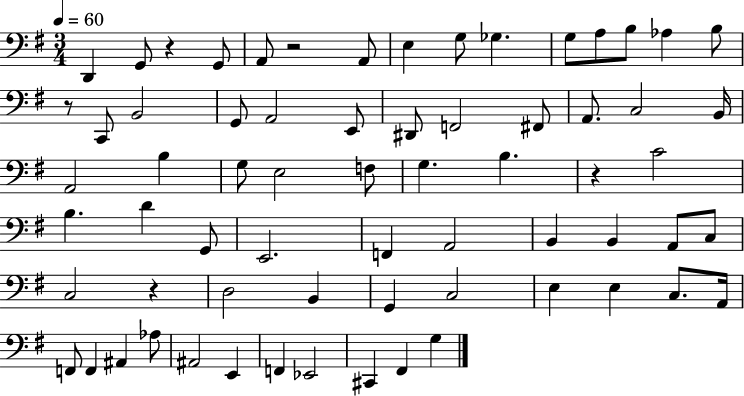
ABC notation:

X:1
T:
M:3/4
L:1/8
Q:1/4=60
K:G clef=bass
D,,2 G,, z2 G,, | A,, z4 A,, | E,2 G, _G,3 | G, A, B, _A,2 B, |
z C,, B,,4 | G,, A,,4 E,, | ^D,, =F,,4 ^F,, | A,,3/2 C,4 B,,/2 |
A,,4 B,2 | G, E,4 =F, | G,3 B,3 | z2 C4 |
B,3 D2 G,, | E,,6 | =F,,2 A,,4 | B,,2 B,,2 A,, C, |
C,4 z2 | D,4 B,,2 | G,,2 C,4 | E,2 E,2 C,3/2 A,,/2 |
=F,, =F,,2 ^A,,2 _A, | ^A,,4 E,,2 | =F,,2 _E,,4 | ^C,,2 F,,2 G,2 |]